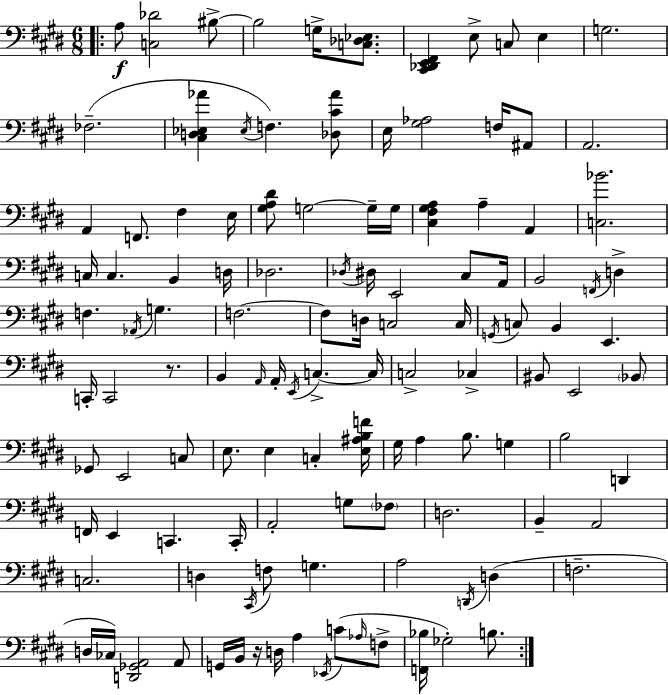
{
  \clef bass
  \numericTimeSignature
  \time 6/8
  \key e \major
  \repeat volta 2 { \bar ".|:" a8\f <c des'>2 bis8->~ | bis2 g16-> <c des ees>8. | <cis, des, e, fis,>4 e8-> c8 e4 | g2. | \break fes2.--( | <cis d ees aes'>4 \acciaccatura { ees16 } f4.) <des cis' aes'>8 | e16 <gis aes>2 f16 ais,8 | a,2. | \break a,4 f,8. fis4 e16 | <gis a dis'>8 g2~ g16-- g16 | <cis fis gis a>4 a4-- a,4 | <c bes'>2. | \break c16 c4. b,4 d16 | des2. | \acciaccatura { des16 } dis16 e,2 cis8 a,16 | b,2 \acciaccatura { f,16 } d4-> | \break f4. \acciaccatura { aes,16 } g4. | f2.~ | f8 d16 c2 c16 | \acciaccatura { g,16 } c8 b,4 e,4. | \break c,16-. c,2 r8. | b,4 \grace { a,16 } a,16-. \acciaccatura { e,16 } c4.->~ c16 | c2-> ces4-> | bis,8 e,2 \parenthesize bes,8 | \break ges,8 e,2 c8 | e8. e4 c4-. <e ais b f'>16 | gis16 a4 b8. g4 | b2 d,4 | \break f,16 e,4 c,4. c,16-. | a,2-. g8 \parenthesize fes8 | d2. | b,4-- a,2 | \break c2. | d4 \acciaccatura { cis,16 } f8 g4. | a2 \acciaccatura { d,16 }( d4 | f2.-- | \break d16 ces16) <d, ges, a,>2 a,8 | g,16 b,16 r16 d16 a4 \acciaccatura { ees,16 } c'8( \grace { aes16 } f8-> | <f, bes>16 ges2-.) b8. | }
}